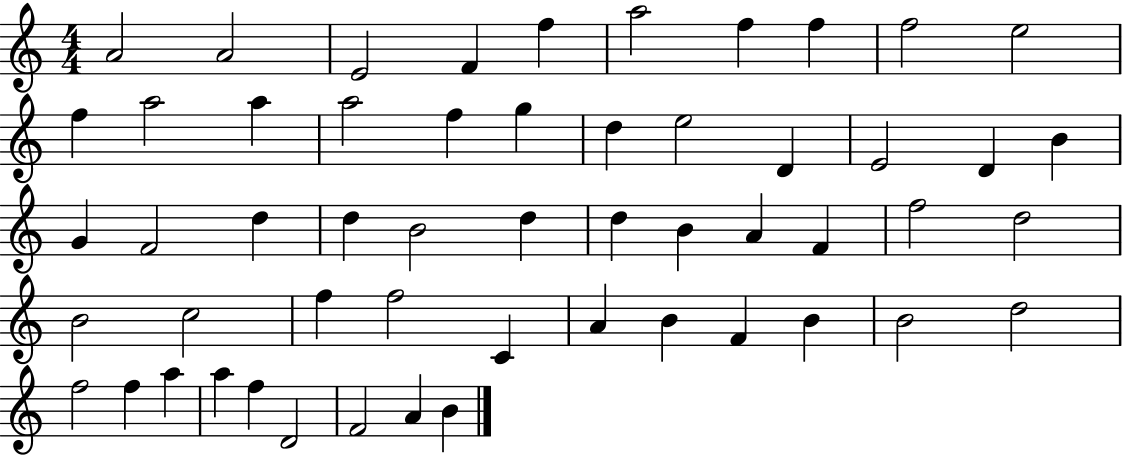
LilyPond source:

{
  \clef treble
  \numericTimeSignature
  \time 4/4
  \key c \major
  a'2 a'2 | e'2 f'4 f''4 | a''2 f''4 f''4 | f''2 e''2 | \break f''4 a''2 a''4 | a''2 f''4 g''4 | d''4 e''2 d'4 | e'2 d'4 b'4 | \break g'4 f'2 d''4 | d''4 b'2 d''4 | d''4 b'4 a'4 f'4 | f''2 d''2 | \break b'2 c''2 | f''4 f''2 c'4 | a'4 b'4 f'4 b'4 | b'2 d''2 | \break f''2 f''4 a''4 | a''4 f''4 d'2 | f'2 a'4 b'4 | \bar "|."
}